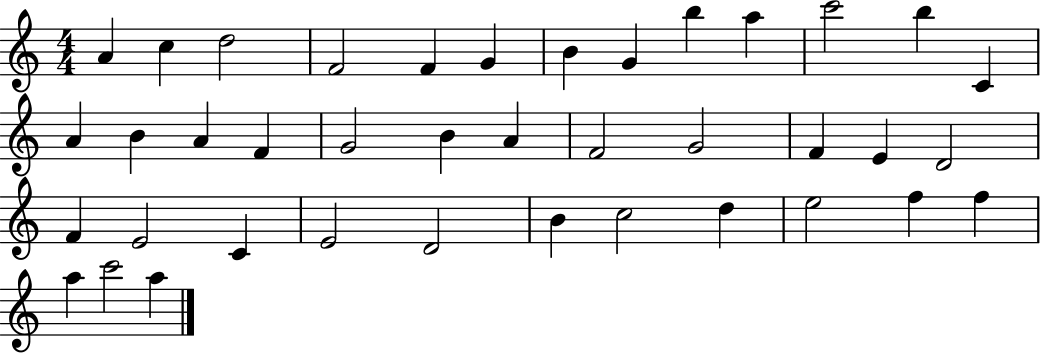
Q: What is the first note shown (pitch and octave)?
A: A4